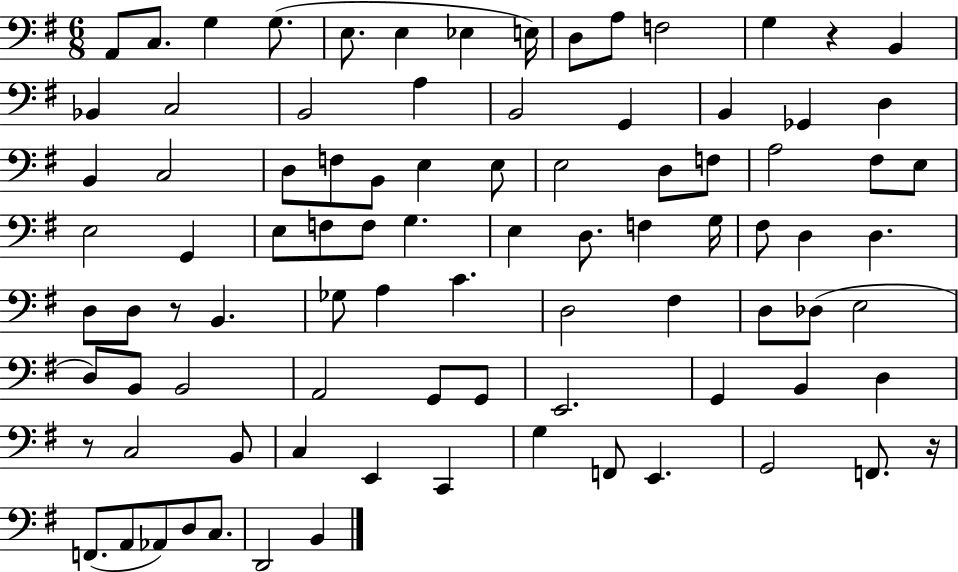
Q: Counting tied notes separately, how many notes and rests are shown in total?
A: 90